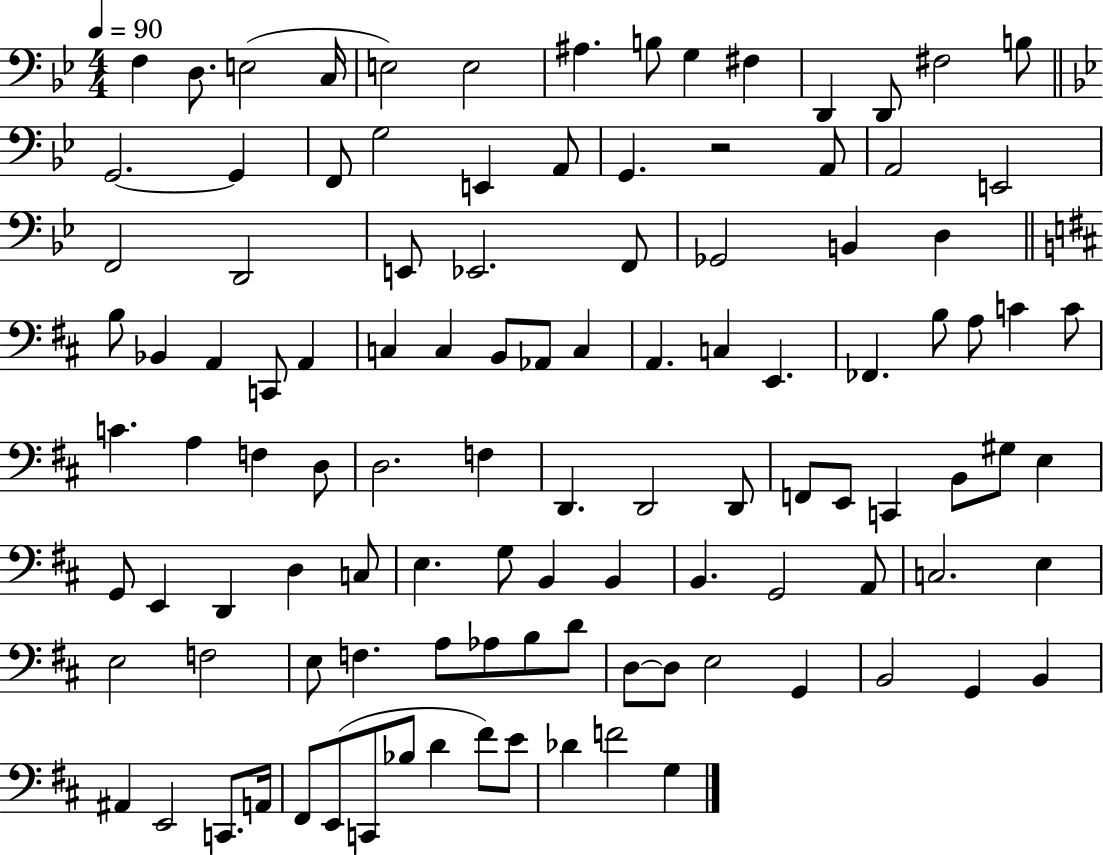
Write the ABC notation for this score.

X:1
T:
M:4/4
L:1/8
Q:1/4=90
K:Bb clef=bass
F,2 D,3/2 (=E,4 C,/2 | =E,4) =E,4 | ^A,3 =B, G,2 ^F,2 | D,,2 D,, ^F,4 =B, ||
K:Bb clef=bass
G,,6- G,,2 | F,, G,4 =E,,2 A,, | G,,3 z4 A,, | A,,4 =E,,4 |
F,,4 D,,4 | =E,, _E,,6 F,, | _G,,4 =B,,2 D,2 ||
K:Bm clef=bass
B, _B,,2 A,,2 =C,, A,,2 | =C,2 =C,2 B,, _A,, =C,2 | A,,3 =C,2 E,,3 | _F,,3 B, A, =C2 =C |
=C3 A,2 =F,2 D, | D,6 =F,2 | D,,3 D,,4 D,, | =F,, E,, =C,,2 B,, ^G, E,2 |
G,, E,,2 D,,2 D,2 =C, | E,3 G, B,,2 B,,2 | B,,3 G,,4 A,, | =C,6 E,2 |
E,4 =F,4 | E, =F,3 A, _A, B, D | D,- D, E,4 G,,2 | B,,4 G,,2 B,,2 |
^A,,2 E,,4 =C,,3/2 =A,,/2 | F,, (E,, =C,, _B, D2 F) E | _D2 =F4 G,2 |]